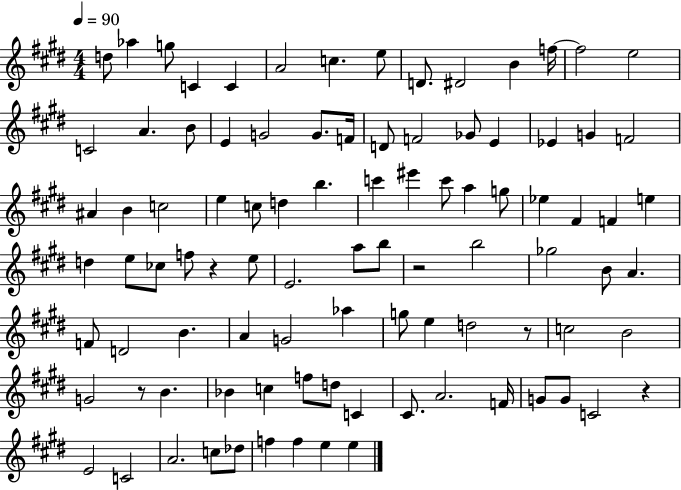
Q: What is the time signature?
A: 4/4